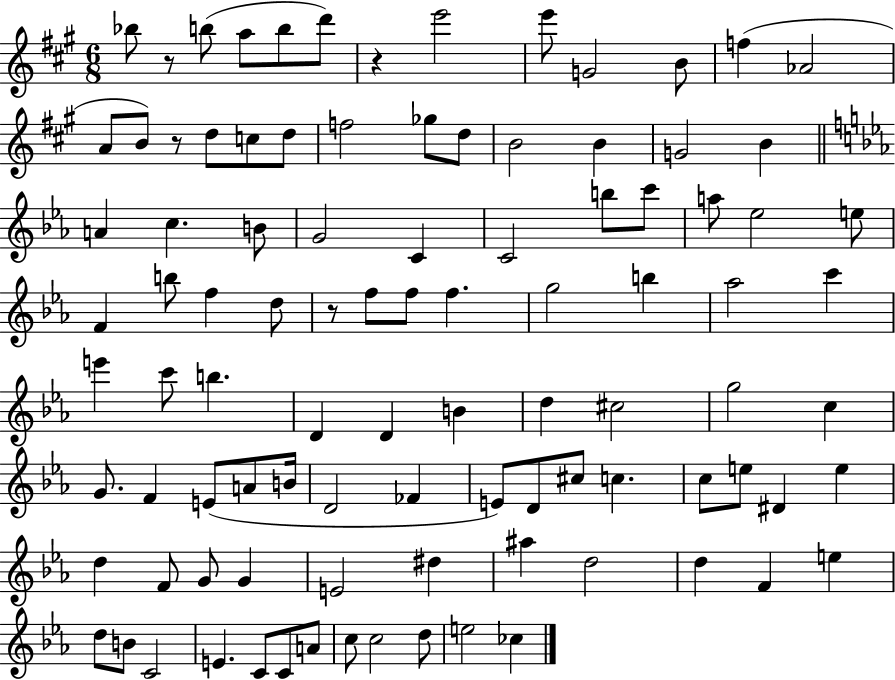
Bb5/e R/e B5/e A5/e B5/e D6/e R/q E6/h E6/e G4/h B4/e F5/q Ab4/h A4/e B4/e R/e D5/e C5/e D5/e F5/h Gb5/e D5/e B4/h B4/q G4/h B4/q A4/q C5/q. B4/e G4/h C4/q C4/h B5/e C6/e A5/e Eb5/h E5/e F4/q B5/e F5/q D5/e R/e F5/e F5/e F5/q. G5/h B5/q Ab5/h C6/q E6/q C6/e B5/q. D4/q D4/q B4/q D5/q C#5/h G5/h C5/q G4/e. F4/q E4/e A4/e B4/s D4/h Fb4/q E4/e D4/e C#5/e C5/q. C5/e E5/e D#4/q E5/q D5/q F4/e G4/e G4/q E4/h D#5/q A#5/q D5/h D5/q F4/q E5/q D5/e B4/e C4/h E4/q. C4/e C4/e A4/e C5/e C5/h D5/e E5/h Cb5/q